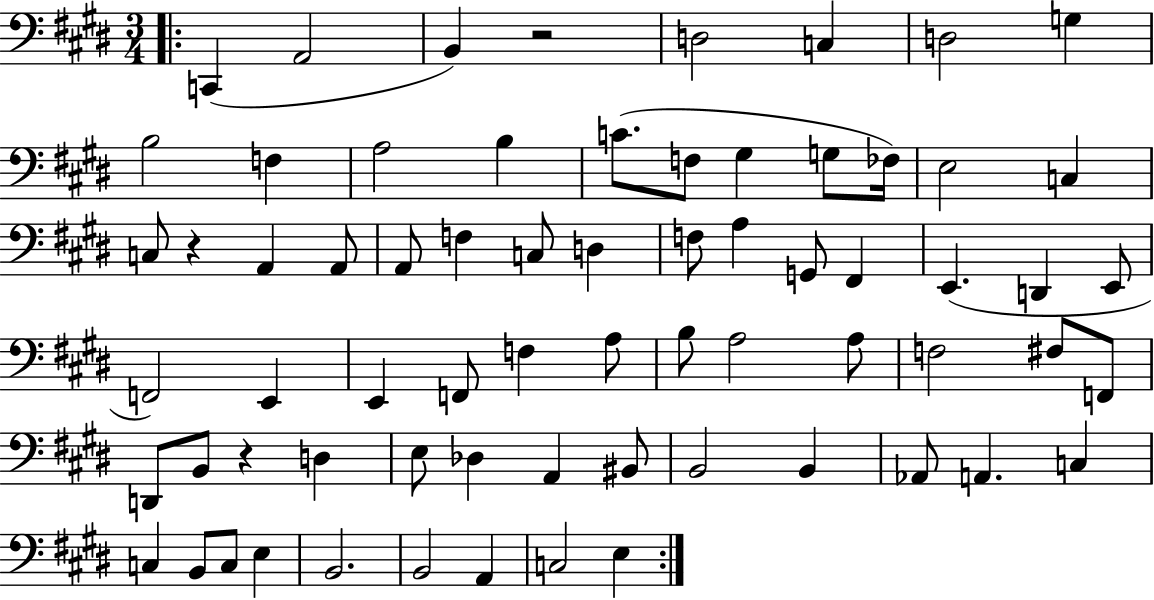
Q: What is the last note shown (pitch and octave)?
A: E3